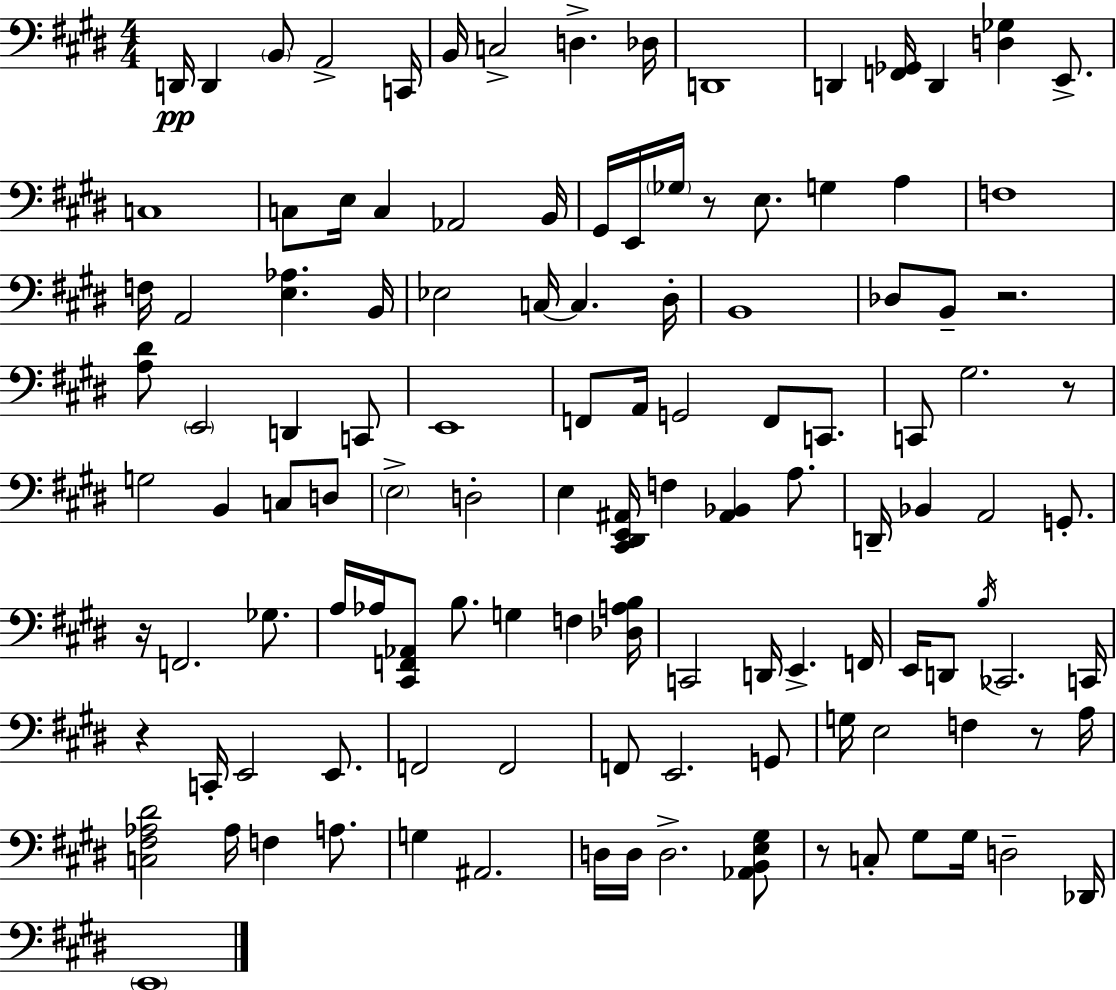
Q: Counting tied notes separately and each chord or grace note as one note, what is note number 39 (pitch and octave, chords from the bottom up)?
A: B2